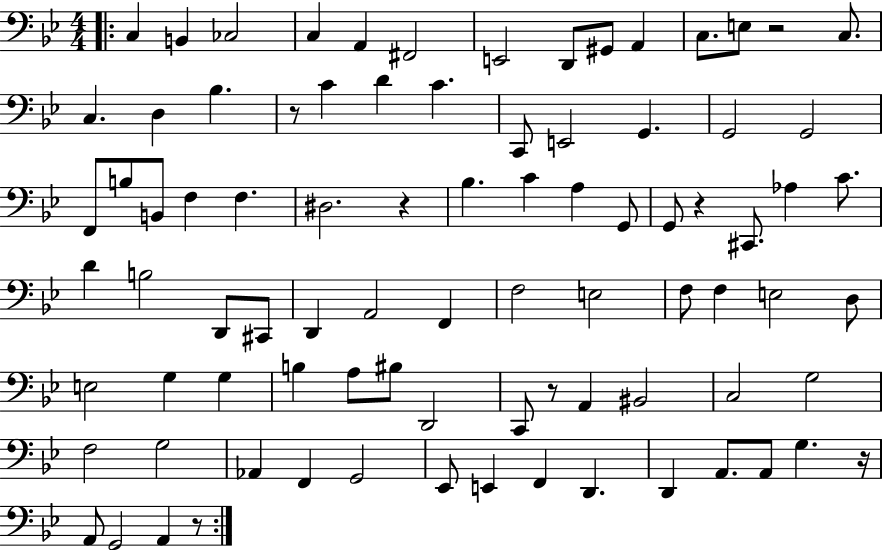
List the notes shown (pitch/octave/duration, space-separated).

C3/q B2/q Cb3/h C3/q A2/q F#2/h E2/h D2/e G#2/e A2/q C3/e. E3/e R/h C3/e. C3/q. D3/q Bb3/q. R/e C4/q D4/q C4/q. C2/e E2/h G2/q. G2/h G2/h F2/e B3/e B2/e F3/q F3/q. D#3/h. R/q Bb3/q. C4/q A3/q G2/e G2/e R/q C#2/e. Ab3/q C4/e. D4/q B3/h D2/e C#2/e D2/q A2/h F2/q F3/h E3/h F3/e F3/q E3/h D3/e E3/h G3/q G3/q B3/q A3/e B#3/e D2/h C2/e R/e A2/q B#2/h C3/h G3/h F3/h G3/h Ab2/q F2/q G2/h Eb2/e E2/q F2/q D2/q. D2/q A2/e. A2/e G3/q. R/s A2/e G2/h A2/q R/e